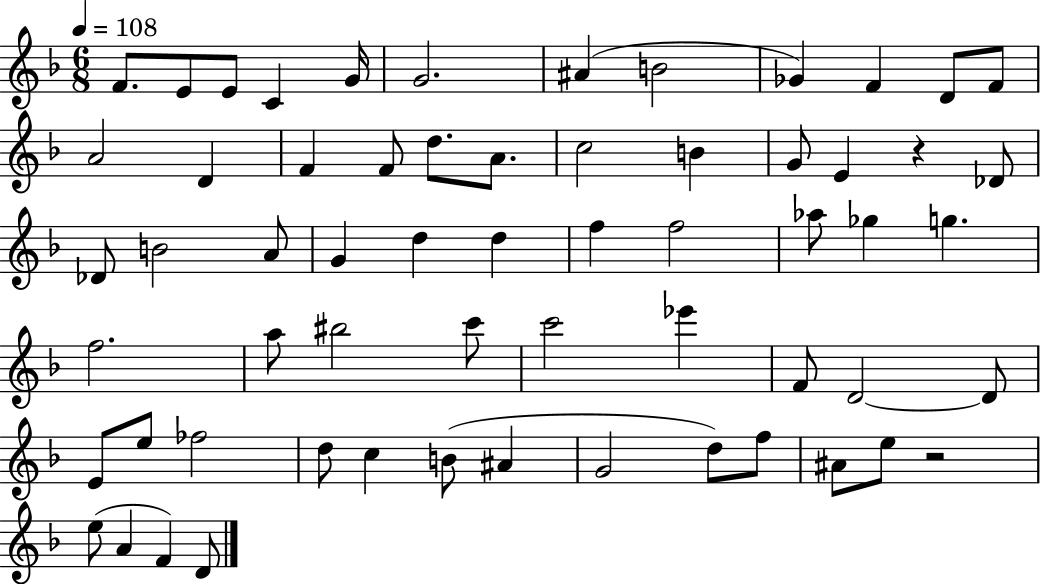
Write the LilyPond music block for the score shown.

{
  \clef treble
  \numericTimeSignature
  \time 6/8
  \key f \major
  \tempo 4 = 108
  f'8. e'8 e'8 c'4 g'16 | g'2. | ais'4( b'2 | ges'4) f'4 d'8 f'8 | \break a'2 d'4 | f'4 f'8 d''8. a'8. | c''2 b'4 | g'8 e'4 r4 des'8 | \break des'8 b'2 a'8 | g'4 d''4 d''4 | f''4 f''2 | aes''8 ges''4 g''4. | \break f''2. | a''8 bis''2 c'''8 | c'''2 ees'''4 | f'8 d'2~ d'8 | \break e'8 e''8 fes''2 | d''8 c''4 b'8( ais'4 | g'2 d''8) f''8 | ais'8 e''8 r2 | \break e''8( a'4 f'4) d'8 | \bar "|."
}